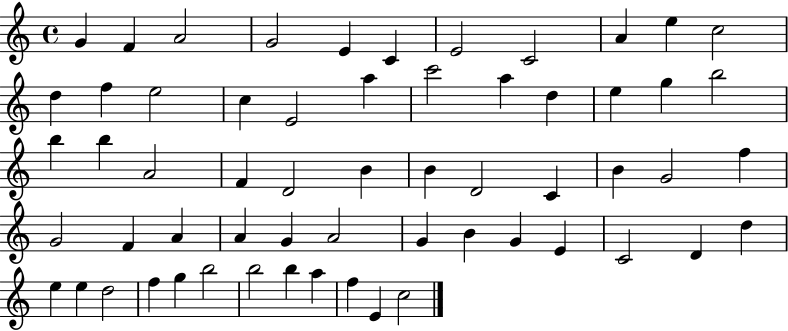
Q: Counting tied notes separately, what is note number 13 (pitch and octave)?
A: F5